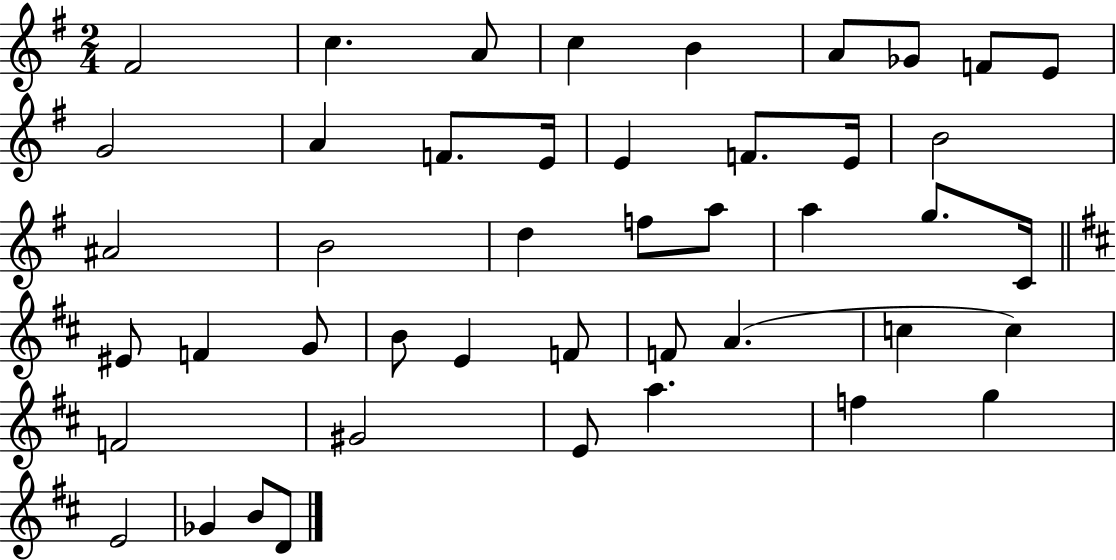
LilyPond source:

{
  \clef treble
  \numericTimeSignature
  \time 2/4
  \key g \major
  fis'2 | c''4. a'8 | c''4 b'4 | a'8 ges'8 f'8 e'8 | \break g'2 | a'4 f'8. e'16 | e'4 f'8. e'16 | b'2 | \break ais'2 | b'2 | d''4 f''8 a''8 | a''4 g''8. c'16 | \break \bar "||" \break \key d \major eis'8 f'4 g'8 | b'8 e'4 f'8 | f'8 a'4.( | c''4 c''4) | \break f'2 | gis'2 | e'8 a''4. | f''4 g''4 | \break e'2 | ges'4 b'8 d'8 | \bar "|."
}